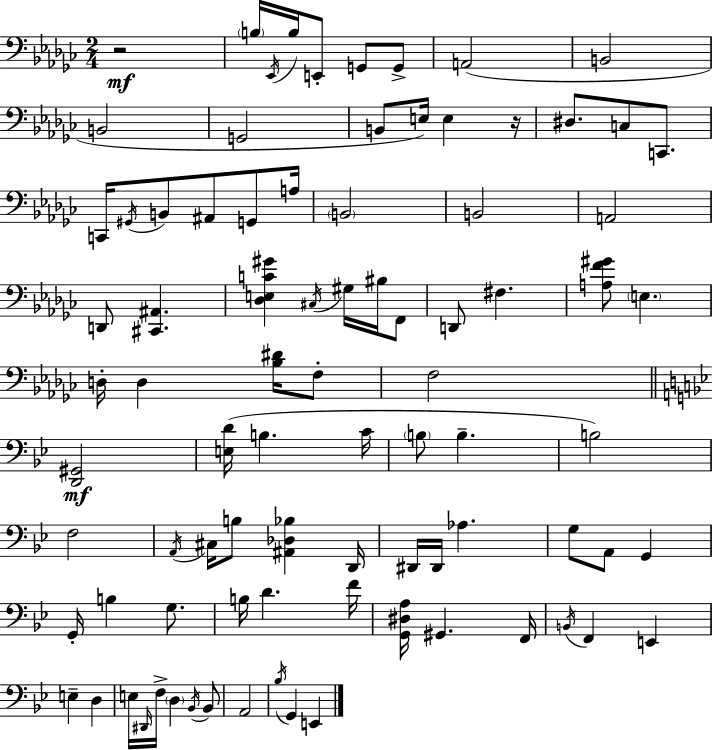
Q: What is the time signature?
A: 2/4